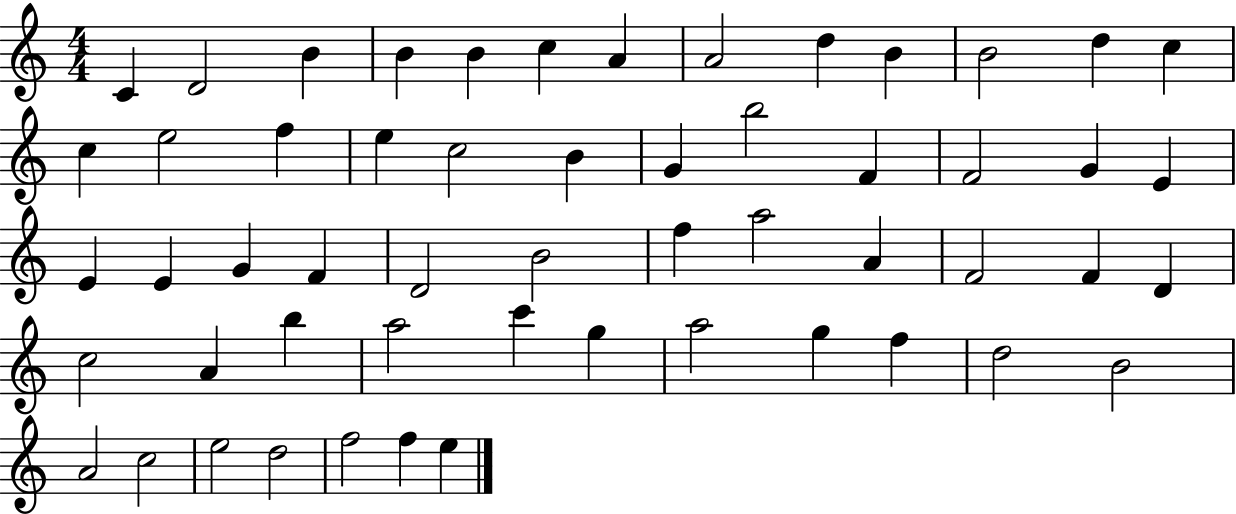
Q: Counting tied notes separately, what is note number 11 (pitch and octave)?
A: B4